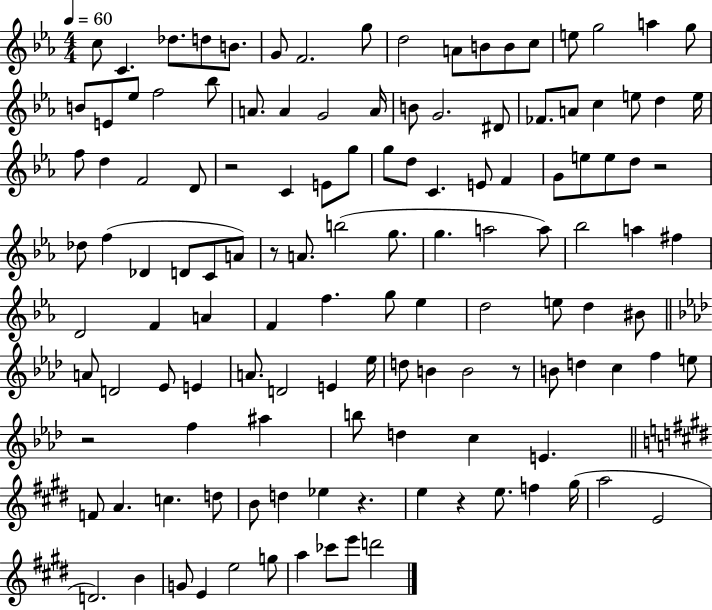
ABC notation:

X:1
T:
M:4/4
L:1/8
Q:1/4=60
K:Eb
c C3 _d3/2 =d =B3/2 | G F6 g | d4 =A =B =B c | =e g4 =a2 g |
=B =E _e f4 _b | =A3/2 =A2 G4 =A/2 | =B G6 ^D | _F3/2 =A c2 =e d2 =e/2 |
f d2 F4 D | z4 C2 =E g | g d C3 =E F2 | G =e =e d z4 |
_d (f2 _D2 =D C =A) | z =A3/2 (=b4 g3/2 | g3 =a4 =a) | b4 =a2 ^f2 |
D4 F2 =A2 | F2 f3 g e2 | d4 =e d2 ^B ||
K:Ab
=A =D4 E =E2 | =A3/2 =D4 =E2 _e/2 | =d =B2 =B4 z | =B =d2 c2 f2 =e |
z4 f2 ^a2 | =b =d2 c2 =E3 ||
K:E
=F A3 =c3 =d | B =d2 _e2 z3 | e2 z2 e3/2 =f2 (g/2 | a4 E4 |
=D6) B2 | =G E2 e4 =g | a2 _c' e' =d'4 |]